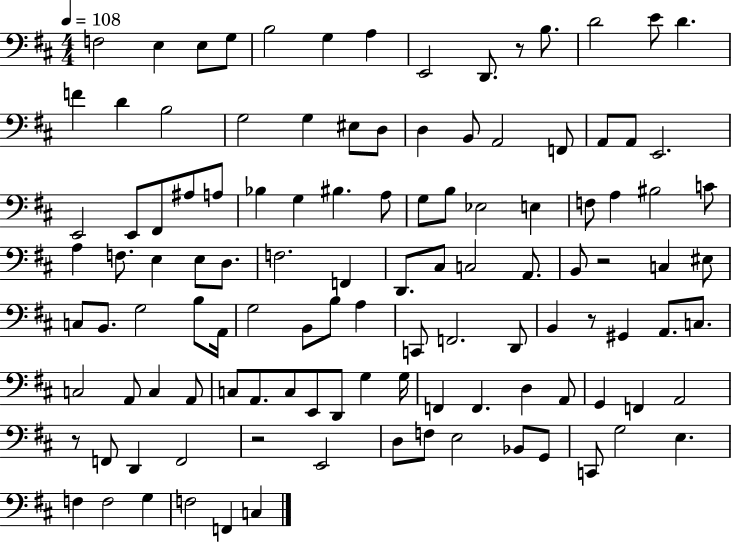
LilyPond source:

{
  \clef bass
  \numericTimeSignature
  \time 4/4
  \key d \major
  \tempo 4 = 108
  f2 e4 e8 g8 | b2 g4 a4 | e,2 d,8. r8 b8. | d'2 e'8 d'4. | \break f'4 d'4 b2 | g2 g4 eis8 d8 | d4 b,8 a,2 f,8 | a,8 a,8 e,2. | \break e,2 e,8 fis,8 ais8 a8 | bes4 g4 bis4. a8 | g8 b8 ees2 e4 | f8 a4 bis2 c'8 | \break a4 f8. e4 e8 d8. | f2. f,4 | d,8. cis8 c2 a,8. | b,8 r2 c4 eis8 | \break c8 b,8. g2 b8 a,16 | g2 b,8 b8 a4 | c,8 f,2. d,8 | b,4 r8 gis,4 a,8. c8. | \break c2 a,8 c4 a,8 | c8 a,8. c8 e,8 d,8 g4 g16 | f,4 f,4. d4 a,8 | g,4 f,4 a,2 | \break r8 f,8 d,4 f,2 | r2 e,2 | d8 f8 e2 bes,8 g,8 | c,8 g2 e4. | \break f4 f2 g4 | f2 f,4 c4 | \bar "|."
}